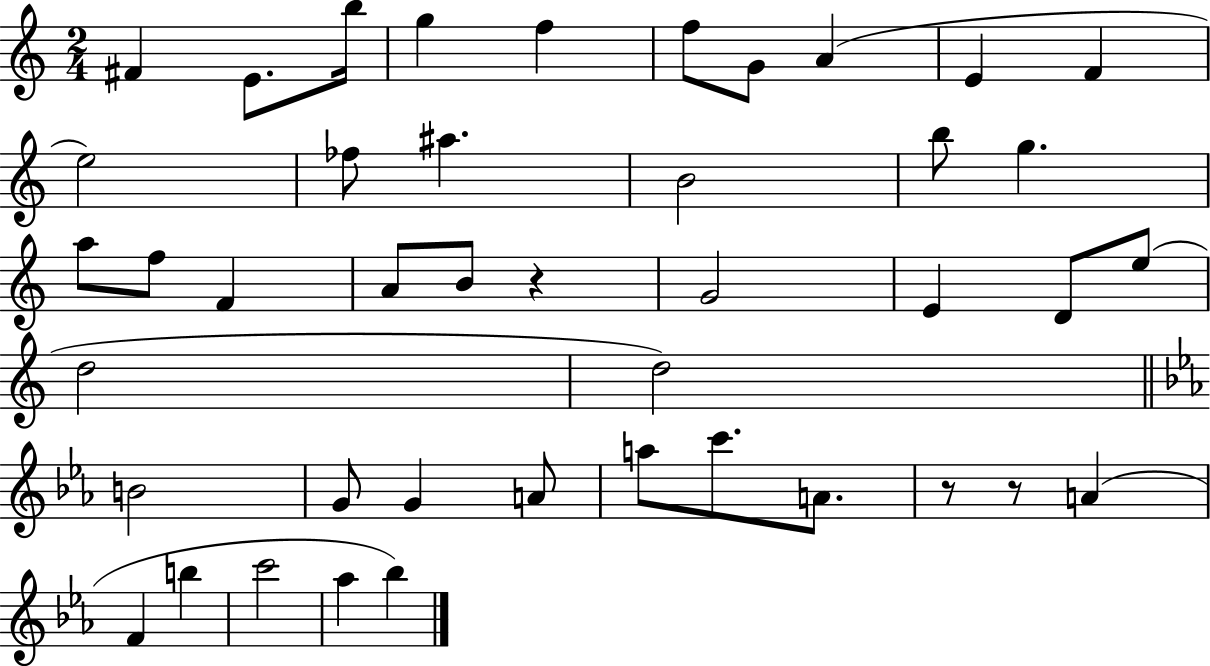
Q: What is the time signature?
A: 2/4